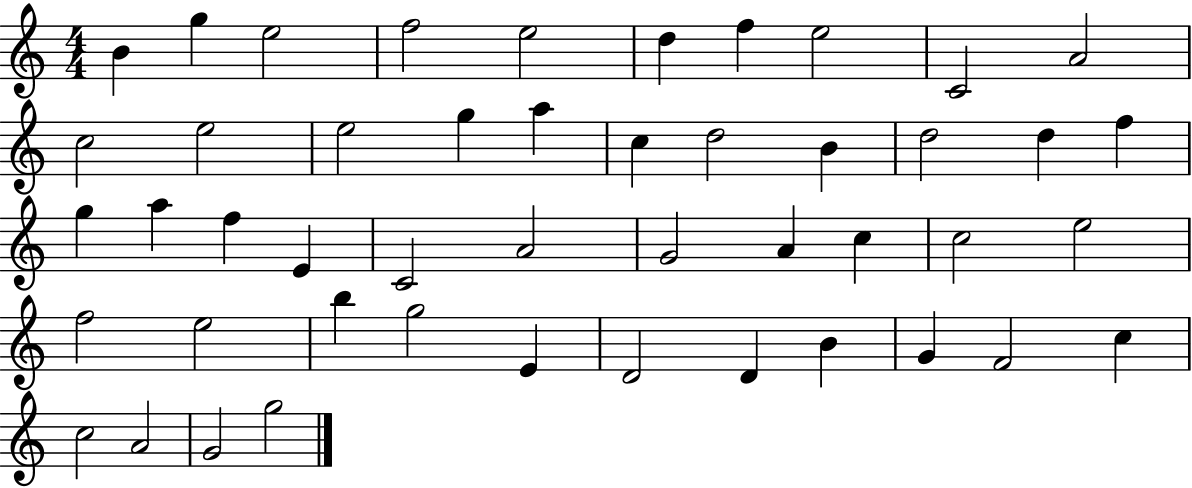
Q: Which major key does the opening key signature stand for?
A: C major